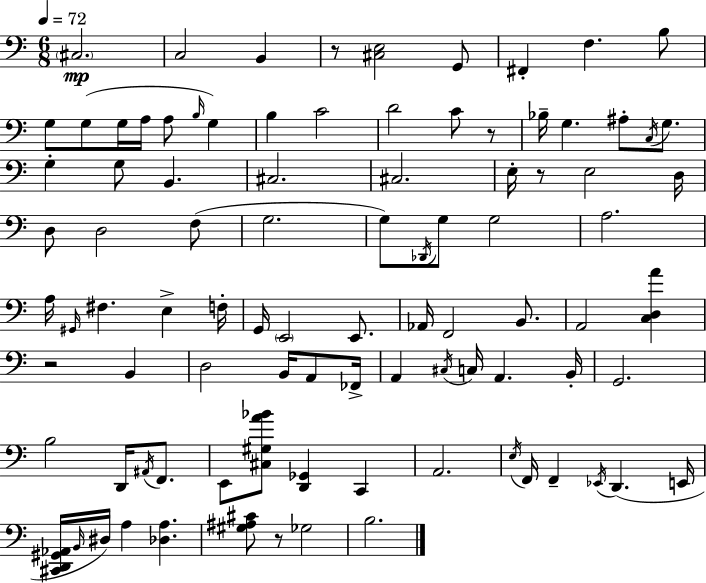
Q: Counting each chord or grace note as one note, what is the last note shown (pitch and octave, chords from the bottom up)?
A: B3